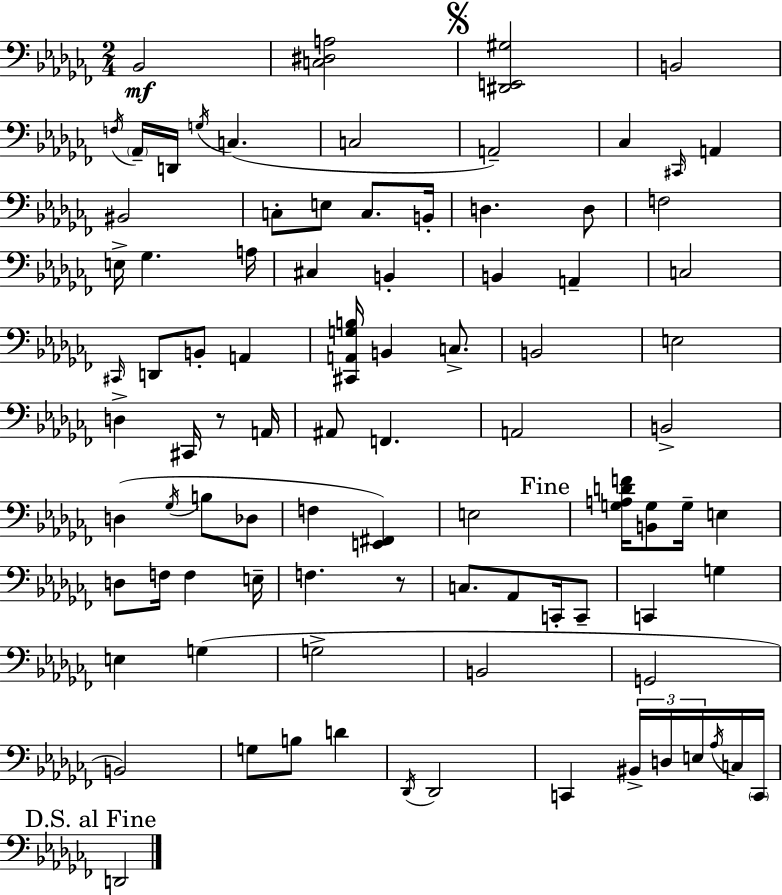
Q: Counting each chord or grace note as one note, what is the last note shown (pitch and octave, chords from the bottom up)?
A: D2